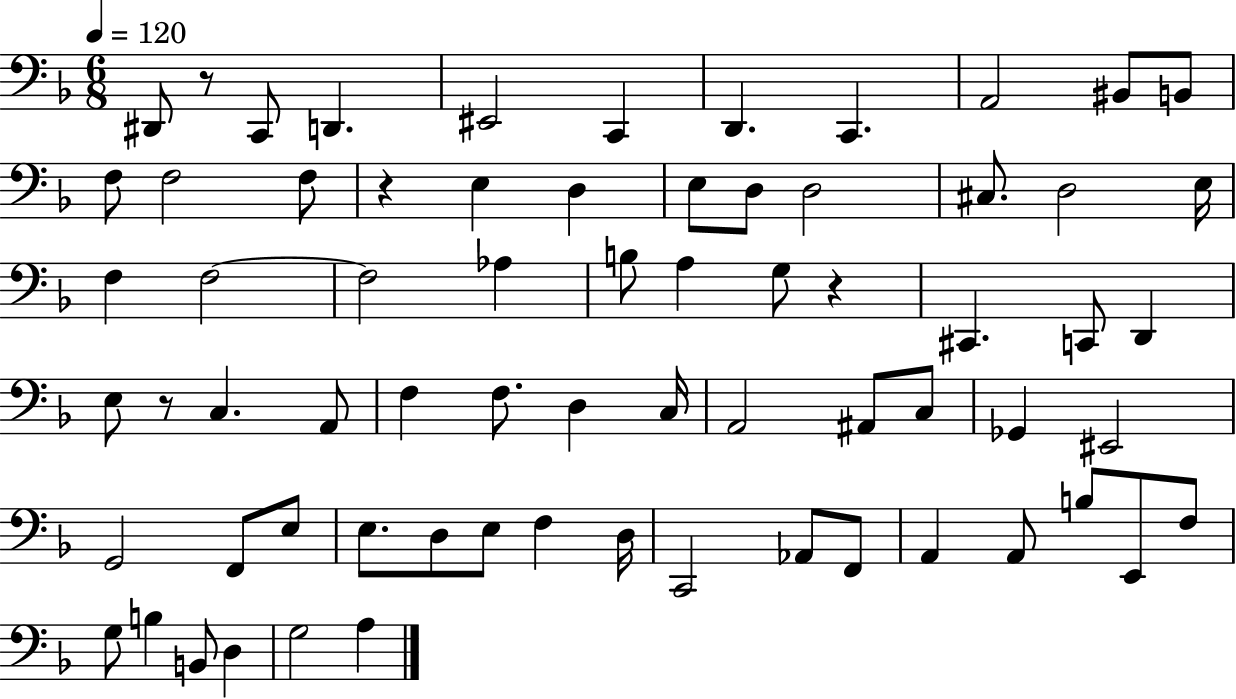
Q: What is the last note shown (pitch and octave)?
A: A3